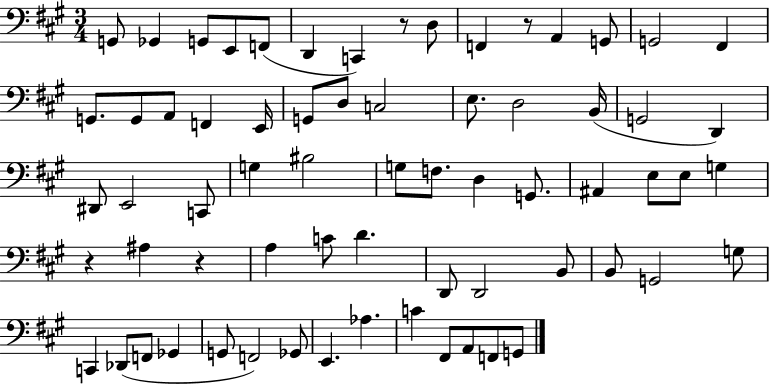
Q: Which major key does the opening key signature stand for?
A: A major